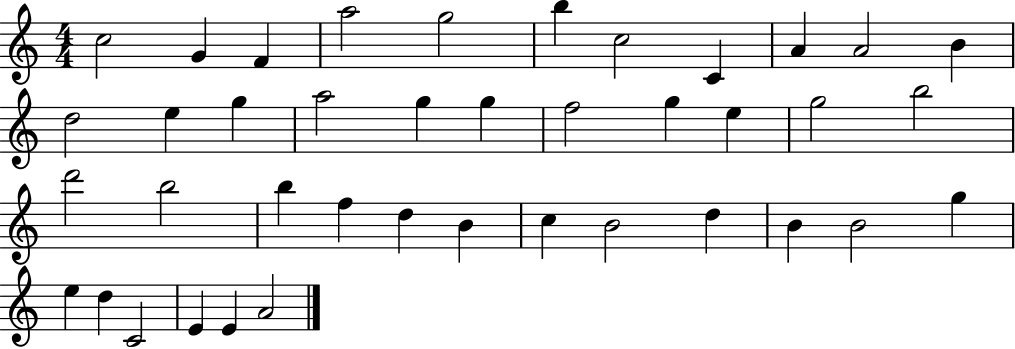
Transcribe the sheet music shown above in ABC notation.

X:1
T:
M:4/4
L:1/8
K:C
c4 G2 F2 | a4 g4 | b2 c4 C2 | A2 A4 B2 |
d4 e2 g2 | a4 g2 g2 | f4 g2 e2 | g4 b4 |
d'4 b4 | b2 f2 d2 B2 | c2 B4 d2 | B2 B4 g2 |
e2 d2 C4 | E2 E2 A4 |]